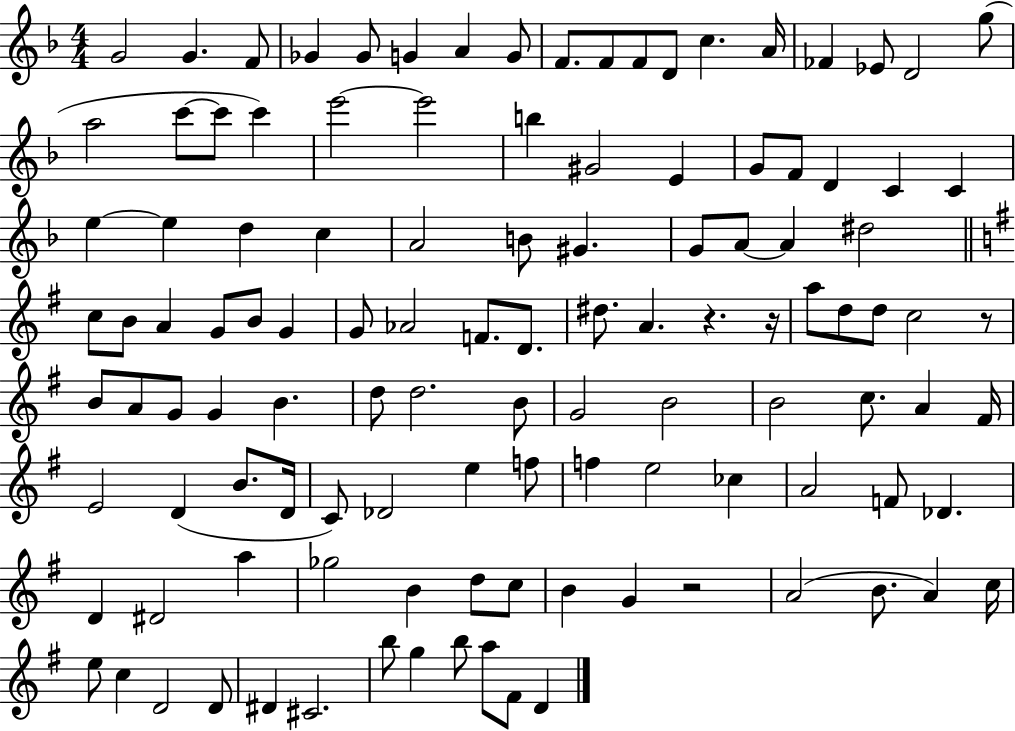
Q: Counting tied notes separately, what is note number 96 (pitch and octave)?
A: G4